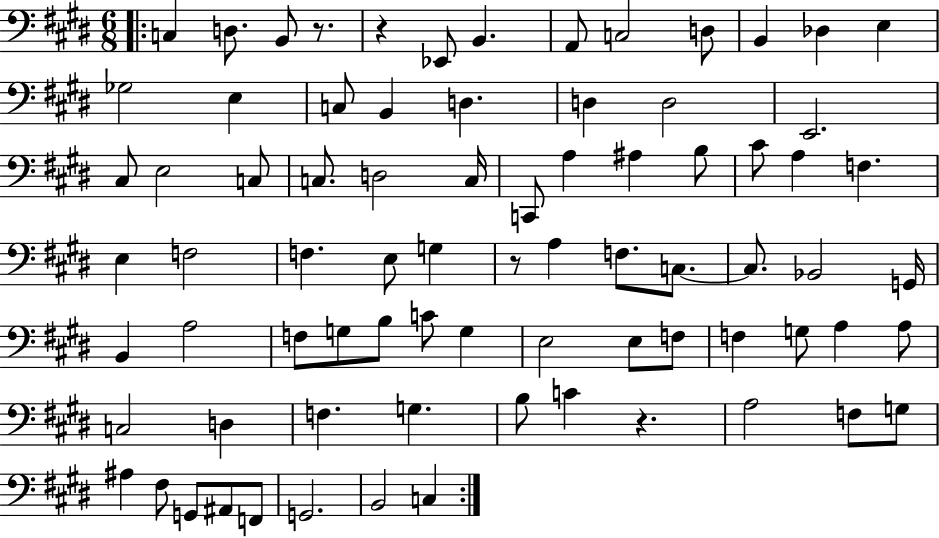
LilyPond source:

{
  \clef bass
  \numericTimeSignature
  \time 6/8
  \key e \major
  \repeat volta 2 { \bar ".|:" c4 d8. b,8 r8. | r4 ees,8 b,4. | a,8 c2 d8 | b,4 des4 e4 | \break ges2 e4 | c8 b,4 d4. | d4 d2 | e,2. | \break cis8 e2 c8 | c8. d2 c16 | c,8 a4 ais4 b8 | cis'8 a4 f4. | \break e4 f2 | f4. e8 g4 | r8 a4 f8. c8.~ | c8. bes,2 g,16 | \break b,4 a2 | f8 g8 b8 c'8 g4 | e2 e8 f8 | f4 g8 a4 a8 | \break c2 d4 | f4. g4. | b8 c'4 r4. | a2 f8 g8 | \break ais4 fis8 g,8 ais,8 f,8 | g,2. | b,2 c4 | }
}